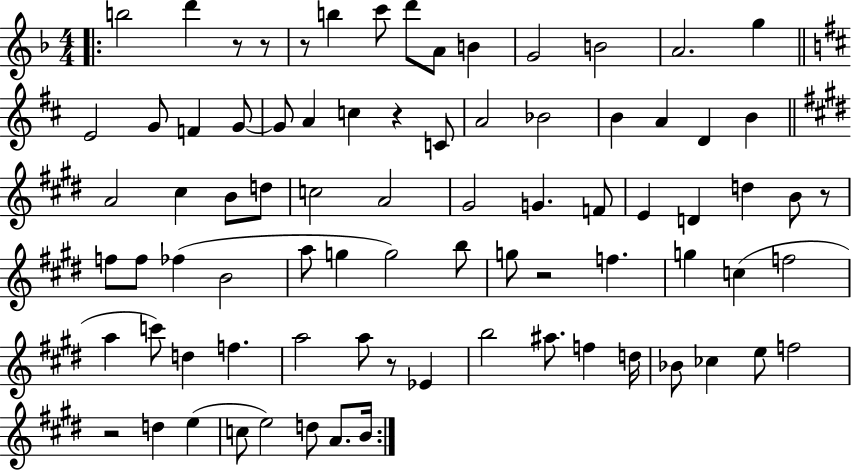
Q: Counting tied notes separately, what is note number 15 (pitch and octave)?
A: G4